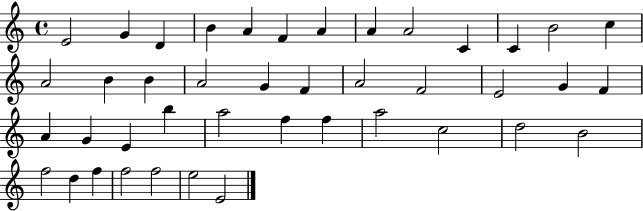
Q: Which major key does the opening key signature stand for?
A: C major